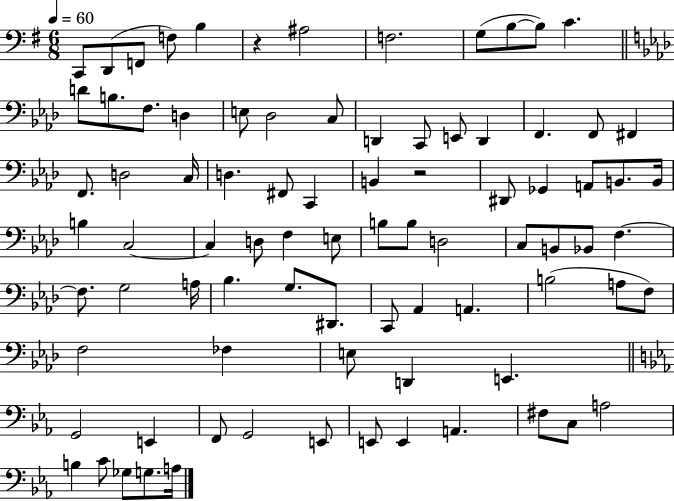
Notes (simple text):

C2/e D2/e F2/e F3/e B3/q R/q A#3/h F3/h. G3/e B3/e B3/e C4/q. D4/e B3/e. F3/e. D3/q E3/e Db3/h C3/e D2/q C2/e E2/e D2/q F2/q. F2/e F#2/q F2/e. D3/h C3/s D3/q. F#2/e C2/q B2/q R/h D#2/e Gb2/q A2/e B2/e. B2/s B3/q C3/h C3/q D3/e F3/q E3/e B3/e B3/e D3/h C3/e B2/e Bb2/e F3/q. F3/e. G3/h A3/s Bb3/q. G3/e. D#2/e. C2/e Ab2/q A2/q. B3/h A3/e F3/e F3/h Fb3/q E3/e D2/q E2/q. G2/h E2/q F2/e G2/h E2/e E2/e E2/q A2/q. F#3/e C3/e A3/h B3/q C4/e Gb3/e G3/e. A3/s